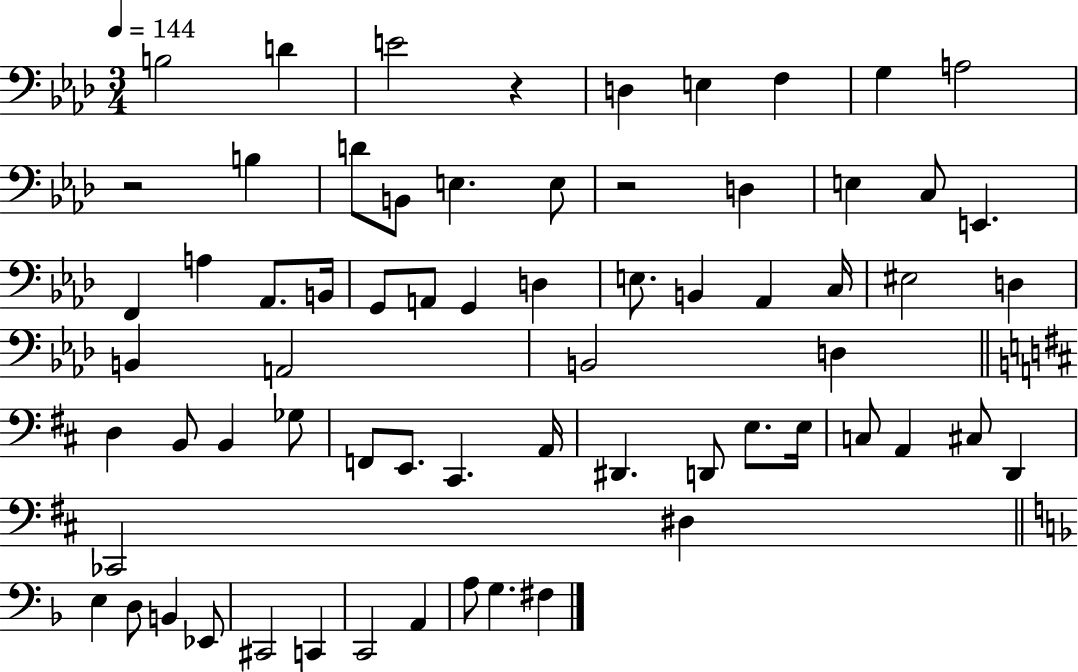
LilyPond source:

{
  \clef bass
  \numericTimeSignature
  \time 3/4
  \key aes \major
  \tempo 4 = 144
  b2 d'4 | e'2 r4 | d4 e4 f4 | g4 a2 | \break r2 b4 | d'8 b,8 e4. e8 | r2 d4 | e4 c8 e,4. | \break f,4 a4 aes,8. b,16 | g,8 a,8 g,4 d4 | e8. b,4 aes,4 c16 | eis2 d4 | \break b,4 a,2 | b,2 d4 | \bar "||" \break \key d \major d4 b,8 b,4 ges8 | f,8 e,8. cis,4. a,16 | dis,4. d,8 e8. e16 | c8 a,4 cis8 d,4 | \break ces,2 dis4 | \bar "||" \break \key f \major e4 d8 b,4 ees,8 | cis,2 c,4 | c,2 a,4 | a8 g4. fis4 | \break \bar "|."
}